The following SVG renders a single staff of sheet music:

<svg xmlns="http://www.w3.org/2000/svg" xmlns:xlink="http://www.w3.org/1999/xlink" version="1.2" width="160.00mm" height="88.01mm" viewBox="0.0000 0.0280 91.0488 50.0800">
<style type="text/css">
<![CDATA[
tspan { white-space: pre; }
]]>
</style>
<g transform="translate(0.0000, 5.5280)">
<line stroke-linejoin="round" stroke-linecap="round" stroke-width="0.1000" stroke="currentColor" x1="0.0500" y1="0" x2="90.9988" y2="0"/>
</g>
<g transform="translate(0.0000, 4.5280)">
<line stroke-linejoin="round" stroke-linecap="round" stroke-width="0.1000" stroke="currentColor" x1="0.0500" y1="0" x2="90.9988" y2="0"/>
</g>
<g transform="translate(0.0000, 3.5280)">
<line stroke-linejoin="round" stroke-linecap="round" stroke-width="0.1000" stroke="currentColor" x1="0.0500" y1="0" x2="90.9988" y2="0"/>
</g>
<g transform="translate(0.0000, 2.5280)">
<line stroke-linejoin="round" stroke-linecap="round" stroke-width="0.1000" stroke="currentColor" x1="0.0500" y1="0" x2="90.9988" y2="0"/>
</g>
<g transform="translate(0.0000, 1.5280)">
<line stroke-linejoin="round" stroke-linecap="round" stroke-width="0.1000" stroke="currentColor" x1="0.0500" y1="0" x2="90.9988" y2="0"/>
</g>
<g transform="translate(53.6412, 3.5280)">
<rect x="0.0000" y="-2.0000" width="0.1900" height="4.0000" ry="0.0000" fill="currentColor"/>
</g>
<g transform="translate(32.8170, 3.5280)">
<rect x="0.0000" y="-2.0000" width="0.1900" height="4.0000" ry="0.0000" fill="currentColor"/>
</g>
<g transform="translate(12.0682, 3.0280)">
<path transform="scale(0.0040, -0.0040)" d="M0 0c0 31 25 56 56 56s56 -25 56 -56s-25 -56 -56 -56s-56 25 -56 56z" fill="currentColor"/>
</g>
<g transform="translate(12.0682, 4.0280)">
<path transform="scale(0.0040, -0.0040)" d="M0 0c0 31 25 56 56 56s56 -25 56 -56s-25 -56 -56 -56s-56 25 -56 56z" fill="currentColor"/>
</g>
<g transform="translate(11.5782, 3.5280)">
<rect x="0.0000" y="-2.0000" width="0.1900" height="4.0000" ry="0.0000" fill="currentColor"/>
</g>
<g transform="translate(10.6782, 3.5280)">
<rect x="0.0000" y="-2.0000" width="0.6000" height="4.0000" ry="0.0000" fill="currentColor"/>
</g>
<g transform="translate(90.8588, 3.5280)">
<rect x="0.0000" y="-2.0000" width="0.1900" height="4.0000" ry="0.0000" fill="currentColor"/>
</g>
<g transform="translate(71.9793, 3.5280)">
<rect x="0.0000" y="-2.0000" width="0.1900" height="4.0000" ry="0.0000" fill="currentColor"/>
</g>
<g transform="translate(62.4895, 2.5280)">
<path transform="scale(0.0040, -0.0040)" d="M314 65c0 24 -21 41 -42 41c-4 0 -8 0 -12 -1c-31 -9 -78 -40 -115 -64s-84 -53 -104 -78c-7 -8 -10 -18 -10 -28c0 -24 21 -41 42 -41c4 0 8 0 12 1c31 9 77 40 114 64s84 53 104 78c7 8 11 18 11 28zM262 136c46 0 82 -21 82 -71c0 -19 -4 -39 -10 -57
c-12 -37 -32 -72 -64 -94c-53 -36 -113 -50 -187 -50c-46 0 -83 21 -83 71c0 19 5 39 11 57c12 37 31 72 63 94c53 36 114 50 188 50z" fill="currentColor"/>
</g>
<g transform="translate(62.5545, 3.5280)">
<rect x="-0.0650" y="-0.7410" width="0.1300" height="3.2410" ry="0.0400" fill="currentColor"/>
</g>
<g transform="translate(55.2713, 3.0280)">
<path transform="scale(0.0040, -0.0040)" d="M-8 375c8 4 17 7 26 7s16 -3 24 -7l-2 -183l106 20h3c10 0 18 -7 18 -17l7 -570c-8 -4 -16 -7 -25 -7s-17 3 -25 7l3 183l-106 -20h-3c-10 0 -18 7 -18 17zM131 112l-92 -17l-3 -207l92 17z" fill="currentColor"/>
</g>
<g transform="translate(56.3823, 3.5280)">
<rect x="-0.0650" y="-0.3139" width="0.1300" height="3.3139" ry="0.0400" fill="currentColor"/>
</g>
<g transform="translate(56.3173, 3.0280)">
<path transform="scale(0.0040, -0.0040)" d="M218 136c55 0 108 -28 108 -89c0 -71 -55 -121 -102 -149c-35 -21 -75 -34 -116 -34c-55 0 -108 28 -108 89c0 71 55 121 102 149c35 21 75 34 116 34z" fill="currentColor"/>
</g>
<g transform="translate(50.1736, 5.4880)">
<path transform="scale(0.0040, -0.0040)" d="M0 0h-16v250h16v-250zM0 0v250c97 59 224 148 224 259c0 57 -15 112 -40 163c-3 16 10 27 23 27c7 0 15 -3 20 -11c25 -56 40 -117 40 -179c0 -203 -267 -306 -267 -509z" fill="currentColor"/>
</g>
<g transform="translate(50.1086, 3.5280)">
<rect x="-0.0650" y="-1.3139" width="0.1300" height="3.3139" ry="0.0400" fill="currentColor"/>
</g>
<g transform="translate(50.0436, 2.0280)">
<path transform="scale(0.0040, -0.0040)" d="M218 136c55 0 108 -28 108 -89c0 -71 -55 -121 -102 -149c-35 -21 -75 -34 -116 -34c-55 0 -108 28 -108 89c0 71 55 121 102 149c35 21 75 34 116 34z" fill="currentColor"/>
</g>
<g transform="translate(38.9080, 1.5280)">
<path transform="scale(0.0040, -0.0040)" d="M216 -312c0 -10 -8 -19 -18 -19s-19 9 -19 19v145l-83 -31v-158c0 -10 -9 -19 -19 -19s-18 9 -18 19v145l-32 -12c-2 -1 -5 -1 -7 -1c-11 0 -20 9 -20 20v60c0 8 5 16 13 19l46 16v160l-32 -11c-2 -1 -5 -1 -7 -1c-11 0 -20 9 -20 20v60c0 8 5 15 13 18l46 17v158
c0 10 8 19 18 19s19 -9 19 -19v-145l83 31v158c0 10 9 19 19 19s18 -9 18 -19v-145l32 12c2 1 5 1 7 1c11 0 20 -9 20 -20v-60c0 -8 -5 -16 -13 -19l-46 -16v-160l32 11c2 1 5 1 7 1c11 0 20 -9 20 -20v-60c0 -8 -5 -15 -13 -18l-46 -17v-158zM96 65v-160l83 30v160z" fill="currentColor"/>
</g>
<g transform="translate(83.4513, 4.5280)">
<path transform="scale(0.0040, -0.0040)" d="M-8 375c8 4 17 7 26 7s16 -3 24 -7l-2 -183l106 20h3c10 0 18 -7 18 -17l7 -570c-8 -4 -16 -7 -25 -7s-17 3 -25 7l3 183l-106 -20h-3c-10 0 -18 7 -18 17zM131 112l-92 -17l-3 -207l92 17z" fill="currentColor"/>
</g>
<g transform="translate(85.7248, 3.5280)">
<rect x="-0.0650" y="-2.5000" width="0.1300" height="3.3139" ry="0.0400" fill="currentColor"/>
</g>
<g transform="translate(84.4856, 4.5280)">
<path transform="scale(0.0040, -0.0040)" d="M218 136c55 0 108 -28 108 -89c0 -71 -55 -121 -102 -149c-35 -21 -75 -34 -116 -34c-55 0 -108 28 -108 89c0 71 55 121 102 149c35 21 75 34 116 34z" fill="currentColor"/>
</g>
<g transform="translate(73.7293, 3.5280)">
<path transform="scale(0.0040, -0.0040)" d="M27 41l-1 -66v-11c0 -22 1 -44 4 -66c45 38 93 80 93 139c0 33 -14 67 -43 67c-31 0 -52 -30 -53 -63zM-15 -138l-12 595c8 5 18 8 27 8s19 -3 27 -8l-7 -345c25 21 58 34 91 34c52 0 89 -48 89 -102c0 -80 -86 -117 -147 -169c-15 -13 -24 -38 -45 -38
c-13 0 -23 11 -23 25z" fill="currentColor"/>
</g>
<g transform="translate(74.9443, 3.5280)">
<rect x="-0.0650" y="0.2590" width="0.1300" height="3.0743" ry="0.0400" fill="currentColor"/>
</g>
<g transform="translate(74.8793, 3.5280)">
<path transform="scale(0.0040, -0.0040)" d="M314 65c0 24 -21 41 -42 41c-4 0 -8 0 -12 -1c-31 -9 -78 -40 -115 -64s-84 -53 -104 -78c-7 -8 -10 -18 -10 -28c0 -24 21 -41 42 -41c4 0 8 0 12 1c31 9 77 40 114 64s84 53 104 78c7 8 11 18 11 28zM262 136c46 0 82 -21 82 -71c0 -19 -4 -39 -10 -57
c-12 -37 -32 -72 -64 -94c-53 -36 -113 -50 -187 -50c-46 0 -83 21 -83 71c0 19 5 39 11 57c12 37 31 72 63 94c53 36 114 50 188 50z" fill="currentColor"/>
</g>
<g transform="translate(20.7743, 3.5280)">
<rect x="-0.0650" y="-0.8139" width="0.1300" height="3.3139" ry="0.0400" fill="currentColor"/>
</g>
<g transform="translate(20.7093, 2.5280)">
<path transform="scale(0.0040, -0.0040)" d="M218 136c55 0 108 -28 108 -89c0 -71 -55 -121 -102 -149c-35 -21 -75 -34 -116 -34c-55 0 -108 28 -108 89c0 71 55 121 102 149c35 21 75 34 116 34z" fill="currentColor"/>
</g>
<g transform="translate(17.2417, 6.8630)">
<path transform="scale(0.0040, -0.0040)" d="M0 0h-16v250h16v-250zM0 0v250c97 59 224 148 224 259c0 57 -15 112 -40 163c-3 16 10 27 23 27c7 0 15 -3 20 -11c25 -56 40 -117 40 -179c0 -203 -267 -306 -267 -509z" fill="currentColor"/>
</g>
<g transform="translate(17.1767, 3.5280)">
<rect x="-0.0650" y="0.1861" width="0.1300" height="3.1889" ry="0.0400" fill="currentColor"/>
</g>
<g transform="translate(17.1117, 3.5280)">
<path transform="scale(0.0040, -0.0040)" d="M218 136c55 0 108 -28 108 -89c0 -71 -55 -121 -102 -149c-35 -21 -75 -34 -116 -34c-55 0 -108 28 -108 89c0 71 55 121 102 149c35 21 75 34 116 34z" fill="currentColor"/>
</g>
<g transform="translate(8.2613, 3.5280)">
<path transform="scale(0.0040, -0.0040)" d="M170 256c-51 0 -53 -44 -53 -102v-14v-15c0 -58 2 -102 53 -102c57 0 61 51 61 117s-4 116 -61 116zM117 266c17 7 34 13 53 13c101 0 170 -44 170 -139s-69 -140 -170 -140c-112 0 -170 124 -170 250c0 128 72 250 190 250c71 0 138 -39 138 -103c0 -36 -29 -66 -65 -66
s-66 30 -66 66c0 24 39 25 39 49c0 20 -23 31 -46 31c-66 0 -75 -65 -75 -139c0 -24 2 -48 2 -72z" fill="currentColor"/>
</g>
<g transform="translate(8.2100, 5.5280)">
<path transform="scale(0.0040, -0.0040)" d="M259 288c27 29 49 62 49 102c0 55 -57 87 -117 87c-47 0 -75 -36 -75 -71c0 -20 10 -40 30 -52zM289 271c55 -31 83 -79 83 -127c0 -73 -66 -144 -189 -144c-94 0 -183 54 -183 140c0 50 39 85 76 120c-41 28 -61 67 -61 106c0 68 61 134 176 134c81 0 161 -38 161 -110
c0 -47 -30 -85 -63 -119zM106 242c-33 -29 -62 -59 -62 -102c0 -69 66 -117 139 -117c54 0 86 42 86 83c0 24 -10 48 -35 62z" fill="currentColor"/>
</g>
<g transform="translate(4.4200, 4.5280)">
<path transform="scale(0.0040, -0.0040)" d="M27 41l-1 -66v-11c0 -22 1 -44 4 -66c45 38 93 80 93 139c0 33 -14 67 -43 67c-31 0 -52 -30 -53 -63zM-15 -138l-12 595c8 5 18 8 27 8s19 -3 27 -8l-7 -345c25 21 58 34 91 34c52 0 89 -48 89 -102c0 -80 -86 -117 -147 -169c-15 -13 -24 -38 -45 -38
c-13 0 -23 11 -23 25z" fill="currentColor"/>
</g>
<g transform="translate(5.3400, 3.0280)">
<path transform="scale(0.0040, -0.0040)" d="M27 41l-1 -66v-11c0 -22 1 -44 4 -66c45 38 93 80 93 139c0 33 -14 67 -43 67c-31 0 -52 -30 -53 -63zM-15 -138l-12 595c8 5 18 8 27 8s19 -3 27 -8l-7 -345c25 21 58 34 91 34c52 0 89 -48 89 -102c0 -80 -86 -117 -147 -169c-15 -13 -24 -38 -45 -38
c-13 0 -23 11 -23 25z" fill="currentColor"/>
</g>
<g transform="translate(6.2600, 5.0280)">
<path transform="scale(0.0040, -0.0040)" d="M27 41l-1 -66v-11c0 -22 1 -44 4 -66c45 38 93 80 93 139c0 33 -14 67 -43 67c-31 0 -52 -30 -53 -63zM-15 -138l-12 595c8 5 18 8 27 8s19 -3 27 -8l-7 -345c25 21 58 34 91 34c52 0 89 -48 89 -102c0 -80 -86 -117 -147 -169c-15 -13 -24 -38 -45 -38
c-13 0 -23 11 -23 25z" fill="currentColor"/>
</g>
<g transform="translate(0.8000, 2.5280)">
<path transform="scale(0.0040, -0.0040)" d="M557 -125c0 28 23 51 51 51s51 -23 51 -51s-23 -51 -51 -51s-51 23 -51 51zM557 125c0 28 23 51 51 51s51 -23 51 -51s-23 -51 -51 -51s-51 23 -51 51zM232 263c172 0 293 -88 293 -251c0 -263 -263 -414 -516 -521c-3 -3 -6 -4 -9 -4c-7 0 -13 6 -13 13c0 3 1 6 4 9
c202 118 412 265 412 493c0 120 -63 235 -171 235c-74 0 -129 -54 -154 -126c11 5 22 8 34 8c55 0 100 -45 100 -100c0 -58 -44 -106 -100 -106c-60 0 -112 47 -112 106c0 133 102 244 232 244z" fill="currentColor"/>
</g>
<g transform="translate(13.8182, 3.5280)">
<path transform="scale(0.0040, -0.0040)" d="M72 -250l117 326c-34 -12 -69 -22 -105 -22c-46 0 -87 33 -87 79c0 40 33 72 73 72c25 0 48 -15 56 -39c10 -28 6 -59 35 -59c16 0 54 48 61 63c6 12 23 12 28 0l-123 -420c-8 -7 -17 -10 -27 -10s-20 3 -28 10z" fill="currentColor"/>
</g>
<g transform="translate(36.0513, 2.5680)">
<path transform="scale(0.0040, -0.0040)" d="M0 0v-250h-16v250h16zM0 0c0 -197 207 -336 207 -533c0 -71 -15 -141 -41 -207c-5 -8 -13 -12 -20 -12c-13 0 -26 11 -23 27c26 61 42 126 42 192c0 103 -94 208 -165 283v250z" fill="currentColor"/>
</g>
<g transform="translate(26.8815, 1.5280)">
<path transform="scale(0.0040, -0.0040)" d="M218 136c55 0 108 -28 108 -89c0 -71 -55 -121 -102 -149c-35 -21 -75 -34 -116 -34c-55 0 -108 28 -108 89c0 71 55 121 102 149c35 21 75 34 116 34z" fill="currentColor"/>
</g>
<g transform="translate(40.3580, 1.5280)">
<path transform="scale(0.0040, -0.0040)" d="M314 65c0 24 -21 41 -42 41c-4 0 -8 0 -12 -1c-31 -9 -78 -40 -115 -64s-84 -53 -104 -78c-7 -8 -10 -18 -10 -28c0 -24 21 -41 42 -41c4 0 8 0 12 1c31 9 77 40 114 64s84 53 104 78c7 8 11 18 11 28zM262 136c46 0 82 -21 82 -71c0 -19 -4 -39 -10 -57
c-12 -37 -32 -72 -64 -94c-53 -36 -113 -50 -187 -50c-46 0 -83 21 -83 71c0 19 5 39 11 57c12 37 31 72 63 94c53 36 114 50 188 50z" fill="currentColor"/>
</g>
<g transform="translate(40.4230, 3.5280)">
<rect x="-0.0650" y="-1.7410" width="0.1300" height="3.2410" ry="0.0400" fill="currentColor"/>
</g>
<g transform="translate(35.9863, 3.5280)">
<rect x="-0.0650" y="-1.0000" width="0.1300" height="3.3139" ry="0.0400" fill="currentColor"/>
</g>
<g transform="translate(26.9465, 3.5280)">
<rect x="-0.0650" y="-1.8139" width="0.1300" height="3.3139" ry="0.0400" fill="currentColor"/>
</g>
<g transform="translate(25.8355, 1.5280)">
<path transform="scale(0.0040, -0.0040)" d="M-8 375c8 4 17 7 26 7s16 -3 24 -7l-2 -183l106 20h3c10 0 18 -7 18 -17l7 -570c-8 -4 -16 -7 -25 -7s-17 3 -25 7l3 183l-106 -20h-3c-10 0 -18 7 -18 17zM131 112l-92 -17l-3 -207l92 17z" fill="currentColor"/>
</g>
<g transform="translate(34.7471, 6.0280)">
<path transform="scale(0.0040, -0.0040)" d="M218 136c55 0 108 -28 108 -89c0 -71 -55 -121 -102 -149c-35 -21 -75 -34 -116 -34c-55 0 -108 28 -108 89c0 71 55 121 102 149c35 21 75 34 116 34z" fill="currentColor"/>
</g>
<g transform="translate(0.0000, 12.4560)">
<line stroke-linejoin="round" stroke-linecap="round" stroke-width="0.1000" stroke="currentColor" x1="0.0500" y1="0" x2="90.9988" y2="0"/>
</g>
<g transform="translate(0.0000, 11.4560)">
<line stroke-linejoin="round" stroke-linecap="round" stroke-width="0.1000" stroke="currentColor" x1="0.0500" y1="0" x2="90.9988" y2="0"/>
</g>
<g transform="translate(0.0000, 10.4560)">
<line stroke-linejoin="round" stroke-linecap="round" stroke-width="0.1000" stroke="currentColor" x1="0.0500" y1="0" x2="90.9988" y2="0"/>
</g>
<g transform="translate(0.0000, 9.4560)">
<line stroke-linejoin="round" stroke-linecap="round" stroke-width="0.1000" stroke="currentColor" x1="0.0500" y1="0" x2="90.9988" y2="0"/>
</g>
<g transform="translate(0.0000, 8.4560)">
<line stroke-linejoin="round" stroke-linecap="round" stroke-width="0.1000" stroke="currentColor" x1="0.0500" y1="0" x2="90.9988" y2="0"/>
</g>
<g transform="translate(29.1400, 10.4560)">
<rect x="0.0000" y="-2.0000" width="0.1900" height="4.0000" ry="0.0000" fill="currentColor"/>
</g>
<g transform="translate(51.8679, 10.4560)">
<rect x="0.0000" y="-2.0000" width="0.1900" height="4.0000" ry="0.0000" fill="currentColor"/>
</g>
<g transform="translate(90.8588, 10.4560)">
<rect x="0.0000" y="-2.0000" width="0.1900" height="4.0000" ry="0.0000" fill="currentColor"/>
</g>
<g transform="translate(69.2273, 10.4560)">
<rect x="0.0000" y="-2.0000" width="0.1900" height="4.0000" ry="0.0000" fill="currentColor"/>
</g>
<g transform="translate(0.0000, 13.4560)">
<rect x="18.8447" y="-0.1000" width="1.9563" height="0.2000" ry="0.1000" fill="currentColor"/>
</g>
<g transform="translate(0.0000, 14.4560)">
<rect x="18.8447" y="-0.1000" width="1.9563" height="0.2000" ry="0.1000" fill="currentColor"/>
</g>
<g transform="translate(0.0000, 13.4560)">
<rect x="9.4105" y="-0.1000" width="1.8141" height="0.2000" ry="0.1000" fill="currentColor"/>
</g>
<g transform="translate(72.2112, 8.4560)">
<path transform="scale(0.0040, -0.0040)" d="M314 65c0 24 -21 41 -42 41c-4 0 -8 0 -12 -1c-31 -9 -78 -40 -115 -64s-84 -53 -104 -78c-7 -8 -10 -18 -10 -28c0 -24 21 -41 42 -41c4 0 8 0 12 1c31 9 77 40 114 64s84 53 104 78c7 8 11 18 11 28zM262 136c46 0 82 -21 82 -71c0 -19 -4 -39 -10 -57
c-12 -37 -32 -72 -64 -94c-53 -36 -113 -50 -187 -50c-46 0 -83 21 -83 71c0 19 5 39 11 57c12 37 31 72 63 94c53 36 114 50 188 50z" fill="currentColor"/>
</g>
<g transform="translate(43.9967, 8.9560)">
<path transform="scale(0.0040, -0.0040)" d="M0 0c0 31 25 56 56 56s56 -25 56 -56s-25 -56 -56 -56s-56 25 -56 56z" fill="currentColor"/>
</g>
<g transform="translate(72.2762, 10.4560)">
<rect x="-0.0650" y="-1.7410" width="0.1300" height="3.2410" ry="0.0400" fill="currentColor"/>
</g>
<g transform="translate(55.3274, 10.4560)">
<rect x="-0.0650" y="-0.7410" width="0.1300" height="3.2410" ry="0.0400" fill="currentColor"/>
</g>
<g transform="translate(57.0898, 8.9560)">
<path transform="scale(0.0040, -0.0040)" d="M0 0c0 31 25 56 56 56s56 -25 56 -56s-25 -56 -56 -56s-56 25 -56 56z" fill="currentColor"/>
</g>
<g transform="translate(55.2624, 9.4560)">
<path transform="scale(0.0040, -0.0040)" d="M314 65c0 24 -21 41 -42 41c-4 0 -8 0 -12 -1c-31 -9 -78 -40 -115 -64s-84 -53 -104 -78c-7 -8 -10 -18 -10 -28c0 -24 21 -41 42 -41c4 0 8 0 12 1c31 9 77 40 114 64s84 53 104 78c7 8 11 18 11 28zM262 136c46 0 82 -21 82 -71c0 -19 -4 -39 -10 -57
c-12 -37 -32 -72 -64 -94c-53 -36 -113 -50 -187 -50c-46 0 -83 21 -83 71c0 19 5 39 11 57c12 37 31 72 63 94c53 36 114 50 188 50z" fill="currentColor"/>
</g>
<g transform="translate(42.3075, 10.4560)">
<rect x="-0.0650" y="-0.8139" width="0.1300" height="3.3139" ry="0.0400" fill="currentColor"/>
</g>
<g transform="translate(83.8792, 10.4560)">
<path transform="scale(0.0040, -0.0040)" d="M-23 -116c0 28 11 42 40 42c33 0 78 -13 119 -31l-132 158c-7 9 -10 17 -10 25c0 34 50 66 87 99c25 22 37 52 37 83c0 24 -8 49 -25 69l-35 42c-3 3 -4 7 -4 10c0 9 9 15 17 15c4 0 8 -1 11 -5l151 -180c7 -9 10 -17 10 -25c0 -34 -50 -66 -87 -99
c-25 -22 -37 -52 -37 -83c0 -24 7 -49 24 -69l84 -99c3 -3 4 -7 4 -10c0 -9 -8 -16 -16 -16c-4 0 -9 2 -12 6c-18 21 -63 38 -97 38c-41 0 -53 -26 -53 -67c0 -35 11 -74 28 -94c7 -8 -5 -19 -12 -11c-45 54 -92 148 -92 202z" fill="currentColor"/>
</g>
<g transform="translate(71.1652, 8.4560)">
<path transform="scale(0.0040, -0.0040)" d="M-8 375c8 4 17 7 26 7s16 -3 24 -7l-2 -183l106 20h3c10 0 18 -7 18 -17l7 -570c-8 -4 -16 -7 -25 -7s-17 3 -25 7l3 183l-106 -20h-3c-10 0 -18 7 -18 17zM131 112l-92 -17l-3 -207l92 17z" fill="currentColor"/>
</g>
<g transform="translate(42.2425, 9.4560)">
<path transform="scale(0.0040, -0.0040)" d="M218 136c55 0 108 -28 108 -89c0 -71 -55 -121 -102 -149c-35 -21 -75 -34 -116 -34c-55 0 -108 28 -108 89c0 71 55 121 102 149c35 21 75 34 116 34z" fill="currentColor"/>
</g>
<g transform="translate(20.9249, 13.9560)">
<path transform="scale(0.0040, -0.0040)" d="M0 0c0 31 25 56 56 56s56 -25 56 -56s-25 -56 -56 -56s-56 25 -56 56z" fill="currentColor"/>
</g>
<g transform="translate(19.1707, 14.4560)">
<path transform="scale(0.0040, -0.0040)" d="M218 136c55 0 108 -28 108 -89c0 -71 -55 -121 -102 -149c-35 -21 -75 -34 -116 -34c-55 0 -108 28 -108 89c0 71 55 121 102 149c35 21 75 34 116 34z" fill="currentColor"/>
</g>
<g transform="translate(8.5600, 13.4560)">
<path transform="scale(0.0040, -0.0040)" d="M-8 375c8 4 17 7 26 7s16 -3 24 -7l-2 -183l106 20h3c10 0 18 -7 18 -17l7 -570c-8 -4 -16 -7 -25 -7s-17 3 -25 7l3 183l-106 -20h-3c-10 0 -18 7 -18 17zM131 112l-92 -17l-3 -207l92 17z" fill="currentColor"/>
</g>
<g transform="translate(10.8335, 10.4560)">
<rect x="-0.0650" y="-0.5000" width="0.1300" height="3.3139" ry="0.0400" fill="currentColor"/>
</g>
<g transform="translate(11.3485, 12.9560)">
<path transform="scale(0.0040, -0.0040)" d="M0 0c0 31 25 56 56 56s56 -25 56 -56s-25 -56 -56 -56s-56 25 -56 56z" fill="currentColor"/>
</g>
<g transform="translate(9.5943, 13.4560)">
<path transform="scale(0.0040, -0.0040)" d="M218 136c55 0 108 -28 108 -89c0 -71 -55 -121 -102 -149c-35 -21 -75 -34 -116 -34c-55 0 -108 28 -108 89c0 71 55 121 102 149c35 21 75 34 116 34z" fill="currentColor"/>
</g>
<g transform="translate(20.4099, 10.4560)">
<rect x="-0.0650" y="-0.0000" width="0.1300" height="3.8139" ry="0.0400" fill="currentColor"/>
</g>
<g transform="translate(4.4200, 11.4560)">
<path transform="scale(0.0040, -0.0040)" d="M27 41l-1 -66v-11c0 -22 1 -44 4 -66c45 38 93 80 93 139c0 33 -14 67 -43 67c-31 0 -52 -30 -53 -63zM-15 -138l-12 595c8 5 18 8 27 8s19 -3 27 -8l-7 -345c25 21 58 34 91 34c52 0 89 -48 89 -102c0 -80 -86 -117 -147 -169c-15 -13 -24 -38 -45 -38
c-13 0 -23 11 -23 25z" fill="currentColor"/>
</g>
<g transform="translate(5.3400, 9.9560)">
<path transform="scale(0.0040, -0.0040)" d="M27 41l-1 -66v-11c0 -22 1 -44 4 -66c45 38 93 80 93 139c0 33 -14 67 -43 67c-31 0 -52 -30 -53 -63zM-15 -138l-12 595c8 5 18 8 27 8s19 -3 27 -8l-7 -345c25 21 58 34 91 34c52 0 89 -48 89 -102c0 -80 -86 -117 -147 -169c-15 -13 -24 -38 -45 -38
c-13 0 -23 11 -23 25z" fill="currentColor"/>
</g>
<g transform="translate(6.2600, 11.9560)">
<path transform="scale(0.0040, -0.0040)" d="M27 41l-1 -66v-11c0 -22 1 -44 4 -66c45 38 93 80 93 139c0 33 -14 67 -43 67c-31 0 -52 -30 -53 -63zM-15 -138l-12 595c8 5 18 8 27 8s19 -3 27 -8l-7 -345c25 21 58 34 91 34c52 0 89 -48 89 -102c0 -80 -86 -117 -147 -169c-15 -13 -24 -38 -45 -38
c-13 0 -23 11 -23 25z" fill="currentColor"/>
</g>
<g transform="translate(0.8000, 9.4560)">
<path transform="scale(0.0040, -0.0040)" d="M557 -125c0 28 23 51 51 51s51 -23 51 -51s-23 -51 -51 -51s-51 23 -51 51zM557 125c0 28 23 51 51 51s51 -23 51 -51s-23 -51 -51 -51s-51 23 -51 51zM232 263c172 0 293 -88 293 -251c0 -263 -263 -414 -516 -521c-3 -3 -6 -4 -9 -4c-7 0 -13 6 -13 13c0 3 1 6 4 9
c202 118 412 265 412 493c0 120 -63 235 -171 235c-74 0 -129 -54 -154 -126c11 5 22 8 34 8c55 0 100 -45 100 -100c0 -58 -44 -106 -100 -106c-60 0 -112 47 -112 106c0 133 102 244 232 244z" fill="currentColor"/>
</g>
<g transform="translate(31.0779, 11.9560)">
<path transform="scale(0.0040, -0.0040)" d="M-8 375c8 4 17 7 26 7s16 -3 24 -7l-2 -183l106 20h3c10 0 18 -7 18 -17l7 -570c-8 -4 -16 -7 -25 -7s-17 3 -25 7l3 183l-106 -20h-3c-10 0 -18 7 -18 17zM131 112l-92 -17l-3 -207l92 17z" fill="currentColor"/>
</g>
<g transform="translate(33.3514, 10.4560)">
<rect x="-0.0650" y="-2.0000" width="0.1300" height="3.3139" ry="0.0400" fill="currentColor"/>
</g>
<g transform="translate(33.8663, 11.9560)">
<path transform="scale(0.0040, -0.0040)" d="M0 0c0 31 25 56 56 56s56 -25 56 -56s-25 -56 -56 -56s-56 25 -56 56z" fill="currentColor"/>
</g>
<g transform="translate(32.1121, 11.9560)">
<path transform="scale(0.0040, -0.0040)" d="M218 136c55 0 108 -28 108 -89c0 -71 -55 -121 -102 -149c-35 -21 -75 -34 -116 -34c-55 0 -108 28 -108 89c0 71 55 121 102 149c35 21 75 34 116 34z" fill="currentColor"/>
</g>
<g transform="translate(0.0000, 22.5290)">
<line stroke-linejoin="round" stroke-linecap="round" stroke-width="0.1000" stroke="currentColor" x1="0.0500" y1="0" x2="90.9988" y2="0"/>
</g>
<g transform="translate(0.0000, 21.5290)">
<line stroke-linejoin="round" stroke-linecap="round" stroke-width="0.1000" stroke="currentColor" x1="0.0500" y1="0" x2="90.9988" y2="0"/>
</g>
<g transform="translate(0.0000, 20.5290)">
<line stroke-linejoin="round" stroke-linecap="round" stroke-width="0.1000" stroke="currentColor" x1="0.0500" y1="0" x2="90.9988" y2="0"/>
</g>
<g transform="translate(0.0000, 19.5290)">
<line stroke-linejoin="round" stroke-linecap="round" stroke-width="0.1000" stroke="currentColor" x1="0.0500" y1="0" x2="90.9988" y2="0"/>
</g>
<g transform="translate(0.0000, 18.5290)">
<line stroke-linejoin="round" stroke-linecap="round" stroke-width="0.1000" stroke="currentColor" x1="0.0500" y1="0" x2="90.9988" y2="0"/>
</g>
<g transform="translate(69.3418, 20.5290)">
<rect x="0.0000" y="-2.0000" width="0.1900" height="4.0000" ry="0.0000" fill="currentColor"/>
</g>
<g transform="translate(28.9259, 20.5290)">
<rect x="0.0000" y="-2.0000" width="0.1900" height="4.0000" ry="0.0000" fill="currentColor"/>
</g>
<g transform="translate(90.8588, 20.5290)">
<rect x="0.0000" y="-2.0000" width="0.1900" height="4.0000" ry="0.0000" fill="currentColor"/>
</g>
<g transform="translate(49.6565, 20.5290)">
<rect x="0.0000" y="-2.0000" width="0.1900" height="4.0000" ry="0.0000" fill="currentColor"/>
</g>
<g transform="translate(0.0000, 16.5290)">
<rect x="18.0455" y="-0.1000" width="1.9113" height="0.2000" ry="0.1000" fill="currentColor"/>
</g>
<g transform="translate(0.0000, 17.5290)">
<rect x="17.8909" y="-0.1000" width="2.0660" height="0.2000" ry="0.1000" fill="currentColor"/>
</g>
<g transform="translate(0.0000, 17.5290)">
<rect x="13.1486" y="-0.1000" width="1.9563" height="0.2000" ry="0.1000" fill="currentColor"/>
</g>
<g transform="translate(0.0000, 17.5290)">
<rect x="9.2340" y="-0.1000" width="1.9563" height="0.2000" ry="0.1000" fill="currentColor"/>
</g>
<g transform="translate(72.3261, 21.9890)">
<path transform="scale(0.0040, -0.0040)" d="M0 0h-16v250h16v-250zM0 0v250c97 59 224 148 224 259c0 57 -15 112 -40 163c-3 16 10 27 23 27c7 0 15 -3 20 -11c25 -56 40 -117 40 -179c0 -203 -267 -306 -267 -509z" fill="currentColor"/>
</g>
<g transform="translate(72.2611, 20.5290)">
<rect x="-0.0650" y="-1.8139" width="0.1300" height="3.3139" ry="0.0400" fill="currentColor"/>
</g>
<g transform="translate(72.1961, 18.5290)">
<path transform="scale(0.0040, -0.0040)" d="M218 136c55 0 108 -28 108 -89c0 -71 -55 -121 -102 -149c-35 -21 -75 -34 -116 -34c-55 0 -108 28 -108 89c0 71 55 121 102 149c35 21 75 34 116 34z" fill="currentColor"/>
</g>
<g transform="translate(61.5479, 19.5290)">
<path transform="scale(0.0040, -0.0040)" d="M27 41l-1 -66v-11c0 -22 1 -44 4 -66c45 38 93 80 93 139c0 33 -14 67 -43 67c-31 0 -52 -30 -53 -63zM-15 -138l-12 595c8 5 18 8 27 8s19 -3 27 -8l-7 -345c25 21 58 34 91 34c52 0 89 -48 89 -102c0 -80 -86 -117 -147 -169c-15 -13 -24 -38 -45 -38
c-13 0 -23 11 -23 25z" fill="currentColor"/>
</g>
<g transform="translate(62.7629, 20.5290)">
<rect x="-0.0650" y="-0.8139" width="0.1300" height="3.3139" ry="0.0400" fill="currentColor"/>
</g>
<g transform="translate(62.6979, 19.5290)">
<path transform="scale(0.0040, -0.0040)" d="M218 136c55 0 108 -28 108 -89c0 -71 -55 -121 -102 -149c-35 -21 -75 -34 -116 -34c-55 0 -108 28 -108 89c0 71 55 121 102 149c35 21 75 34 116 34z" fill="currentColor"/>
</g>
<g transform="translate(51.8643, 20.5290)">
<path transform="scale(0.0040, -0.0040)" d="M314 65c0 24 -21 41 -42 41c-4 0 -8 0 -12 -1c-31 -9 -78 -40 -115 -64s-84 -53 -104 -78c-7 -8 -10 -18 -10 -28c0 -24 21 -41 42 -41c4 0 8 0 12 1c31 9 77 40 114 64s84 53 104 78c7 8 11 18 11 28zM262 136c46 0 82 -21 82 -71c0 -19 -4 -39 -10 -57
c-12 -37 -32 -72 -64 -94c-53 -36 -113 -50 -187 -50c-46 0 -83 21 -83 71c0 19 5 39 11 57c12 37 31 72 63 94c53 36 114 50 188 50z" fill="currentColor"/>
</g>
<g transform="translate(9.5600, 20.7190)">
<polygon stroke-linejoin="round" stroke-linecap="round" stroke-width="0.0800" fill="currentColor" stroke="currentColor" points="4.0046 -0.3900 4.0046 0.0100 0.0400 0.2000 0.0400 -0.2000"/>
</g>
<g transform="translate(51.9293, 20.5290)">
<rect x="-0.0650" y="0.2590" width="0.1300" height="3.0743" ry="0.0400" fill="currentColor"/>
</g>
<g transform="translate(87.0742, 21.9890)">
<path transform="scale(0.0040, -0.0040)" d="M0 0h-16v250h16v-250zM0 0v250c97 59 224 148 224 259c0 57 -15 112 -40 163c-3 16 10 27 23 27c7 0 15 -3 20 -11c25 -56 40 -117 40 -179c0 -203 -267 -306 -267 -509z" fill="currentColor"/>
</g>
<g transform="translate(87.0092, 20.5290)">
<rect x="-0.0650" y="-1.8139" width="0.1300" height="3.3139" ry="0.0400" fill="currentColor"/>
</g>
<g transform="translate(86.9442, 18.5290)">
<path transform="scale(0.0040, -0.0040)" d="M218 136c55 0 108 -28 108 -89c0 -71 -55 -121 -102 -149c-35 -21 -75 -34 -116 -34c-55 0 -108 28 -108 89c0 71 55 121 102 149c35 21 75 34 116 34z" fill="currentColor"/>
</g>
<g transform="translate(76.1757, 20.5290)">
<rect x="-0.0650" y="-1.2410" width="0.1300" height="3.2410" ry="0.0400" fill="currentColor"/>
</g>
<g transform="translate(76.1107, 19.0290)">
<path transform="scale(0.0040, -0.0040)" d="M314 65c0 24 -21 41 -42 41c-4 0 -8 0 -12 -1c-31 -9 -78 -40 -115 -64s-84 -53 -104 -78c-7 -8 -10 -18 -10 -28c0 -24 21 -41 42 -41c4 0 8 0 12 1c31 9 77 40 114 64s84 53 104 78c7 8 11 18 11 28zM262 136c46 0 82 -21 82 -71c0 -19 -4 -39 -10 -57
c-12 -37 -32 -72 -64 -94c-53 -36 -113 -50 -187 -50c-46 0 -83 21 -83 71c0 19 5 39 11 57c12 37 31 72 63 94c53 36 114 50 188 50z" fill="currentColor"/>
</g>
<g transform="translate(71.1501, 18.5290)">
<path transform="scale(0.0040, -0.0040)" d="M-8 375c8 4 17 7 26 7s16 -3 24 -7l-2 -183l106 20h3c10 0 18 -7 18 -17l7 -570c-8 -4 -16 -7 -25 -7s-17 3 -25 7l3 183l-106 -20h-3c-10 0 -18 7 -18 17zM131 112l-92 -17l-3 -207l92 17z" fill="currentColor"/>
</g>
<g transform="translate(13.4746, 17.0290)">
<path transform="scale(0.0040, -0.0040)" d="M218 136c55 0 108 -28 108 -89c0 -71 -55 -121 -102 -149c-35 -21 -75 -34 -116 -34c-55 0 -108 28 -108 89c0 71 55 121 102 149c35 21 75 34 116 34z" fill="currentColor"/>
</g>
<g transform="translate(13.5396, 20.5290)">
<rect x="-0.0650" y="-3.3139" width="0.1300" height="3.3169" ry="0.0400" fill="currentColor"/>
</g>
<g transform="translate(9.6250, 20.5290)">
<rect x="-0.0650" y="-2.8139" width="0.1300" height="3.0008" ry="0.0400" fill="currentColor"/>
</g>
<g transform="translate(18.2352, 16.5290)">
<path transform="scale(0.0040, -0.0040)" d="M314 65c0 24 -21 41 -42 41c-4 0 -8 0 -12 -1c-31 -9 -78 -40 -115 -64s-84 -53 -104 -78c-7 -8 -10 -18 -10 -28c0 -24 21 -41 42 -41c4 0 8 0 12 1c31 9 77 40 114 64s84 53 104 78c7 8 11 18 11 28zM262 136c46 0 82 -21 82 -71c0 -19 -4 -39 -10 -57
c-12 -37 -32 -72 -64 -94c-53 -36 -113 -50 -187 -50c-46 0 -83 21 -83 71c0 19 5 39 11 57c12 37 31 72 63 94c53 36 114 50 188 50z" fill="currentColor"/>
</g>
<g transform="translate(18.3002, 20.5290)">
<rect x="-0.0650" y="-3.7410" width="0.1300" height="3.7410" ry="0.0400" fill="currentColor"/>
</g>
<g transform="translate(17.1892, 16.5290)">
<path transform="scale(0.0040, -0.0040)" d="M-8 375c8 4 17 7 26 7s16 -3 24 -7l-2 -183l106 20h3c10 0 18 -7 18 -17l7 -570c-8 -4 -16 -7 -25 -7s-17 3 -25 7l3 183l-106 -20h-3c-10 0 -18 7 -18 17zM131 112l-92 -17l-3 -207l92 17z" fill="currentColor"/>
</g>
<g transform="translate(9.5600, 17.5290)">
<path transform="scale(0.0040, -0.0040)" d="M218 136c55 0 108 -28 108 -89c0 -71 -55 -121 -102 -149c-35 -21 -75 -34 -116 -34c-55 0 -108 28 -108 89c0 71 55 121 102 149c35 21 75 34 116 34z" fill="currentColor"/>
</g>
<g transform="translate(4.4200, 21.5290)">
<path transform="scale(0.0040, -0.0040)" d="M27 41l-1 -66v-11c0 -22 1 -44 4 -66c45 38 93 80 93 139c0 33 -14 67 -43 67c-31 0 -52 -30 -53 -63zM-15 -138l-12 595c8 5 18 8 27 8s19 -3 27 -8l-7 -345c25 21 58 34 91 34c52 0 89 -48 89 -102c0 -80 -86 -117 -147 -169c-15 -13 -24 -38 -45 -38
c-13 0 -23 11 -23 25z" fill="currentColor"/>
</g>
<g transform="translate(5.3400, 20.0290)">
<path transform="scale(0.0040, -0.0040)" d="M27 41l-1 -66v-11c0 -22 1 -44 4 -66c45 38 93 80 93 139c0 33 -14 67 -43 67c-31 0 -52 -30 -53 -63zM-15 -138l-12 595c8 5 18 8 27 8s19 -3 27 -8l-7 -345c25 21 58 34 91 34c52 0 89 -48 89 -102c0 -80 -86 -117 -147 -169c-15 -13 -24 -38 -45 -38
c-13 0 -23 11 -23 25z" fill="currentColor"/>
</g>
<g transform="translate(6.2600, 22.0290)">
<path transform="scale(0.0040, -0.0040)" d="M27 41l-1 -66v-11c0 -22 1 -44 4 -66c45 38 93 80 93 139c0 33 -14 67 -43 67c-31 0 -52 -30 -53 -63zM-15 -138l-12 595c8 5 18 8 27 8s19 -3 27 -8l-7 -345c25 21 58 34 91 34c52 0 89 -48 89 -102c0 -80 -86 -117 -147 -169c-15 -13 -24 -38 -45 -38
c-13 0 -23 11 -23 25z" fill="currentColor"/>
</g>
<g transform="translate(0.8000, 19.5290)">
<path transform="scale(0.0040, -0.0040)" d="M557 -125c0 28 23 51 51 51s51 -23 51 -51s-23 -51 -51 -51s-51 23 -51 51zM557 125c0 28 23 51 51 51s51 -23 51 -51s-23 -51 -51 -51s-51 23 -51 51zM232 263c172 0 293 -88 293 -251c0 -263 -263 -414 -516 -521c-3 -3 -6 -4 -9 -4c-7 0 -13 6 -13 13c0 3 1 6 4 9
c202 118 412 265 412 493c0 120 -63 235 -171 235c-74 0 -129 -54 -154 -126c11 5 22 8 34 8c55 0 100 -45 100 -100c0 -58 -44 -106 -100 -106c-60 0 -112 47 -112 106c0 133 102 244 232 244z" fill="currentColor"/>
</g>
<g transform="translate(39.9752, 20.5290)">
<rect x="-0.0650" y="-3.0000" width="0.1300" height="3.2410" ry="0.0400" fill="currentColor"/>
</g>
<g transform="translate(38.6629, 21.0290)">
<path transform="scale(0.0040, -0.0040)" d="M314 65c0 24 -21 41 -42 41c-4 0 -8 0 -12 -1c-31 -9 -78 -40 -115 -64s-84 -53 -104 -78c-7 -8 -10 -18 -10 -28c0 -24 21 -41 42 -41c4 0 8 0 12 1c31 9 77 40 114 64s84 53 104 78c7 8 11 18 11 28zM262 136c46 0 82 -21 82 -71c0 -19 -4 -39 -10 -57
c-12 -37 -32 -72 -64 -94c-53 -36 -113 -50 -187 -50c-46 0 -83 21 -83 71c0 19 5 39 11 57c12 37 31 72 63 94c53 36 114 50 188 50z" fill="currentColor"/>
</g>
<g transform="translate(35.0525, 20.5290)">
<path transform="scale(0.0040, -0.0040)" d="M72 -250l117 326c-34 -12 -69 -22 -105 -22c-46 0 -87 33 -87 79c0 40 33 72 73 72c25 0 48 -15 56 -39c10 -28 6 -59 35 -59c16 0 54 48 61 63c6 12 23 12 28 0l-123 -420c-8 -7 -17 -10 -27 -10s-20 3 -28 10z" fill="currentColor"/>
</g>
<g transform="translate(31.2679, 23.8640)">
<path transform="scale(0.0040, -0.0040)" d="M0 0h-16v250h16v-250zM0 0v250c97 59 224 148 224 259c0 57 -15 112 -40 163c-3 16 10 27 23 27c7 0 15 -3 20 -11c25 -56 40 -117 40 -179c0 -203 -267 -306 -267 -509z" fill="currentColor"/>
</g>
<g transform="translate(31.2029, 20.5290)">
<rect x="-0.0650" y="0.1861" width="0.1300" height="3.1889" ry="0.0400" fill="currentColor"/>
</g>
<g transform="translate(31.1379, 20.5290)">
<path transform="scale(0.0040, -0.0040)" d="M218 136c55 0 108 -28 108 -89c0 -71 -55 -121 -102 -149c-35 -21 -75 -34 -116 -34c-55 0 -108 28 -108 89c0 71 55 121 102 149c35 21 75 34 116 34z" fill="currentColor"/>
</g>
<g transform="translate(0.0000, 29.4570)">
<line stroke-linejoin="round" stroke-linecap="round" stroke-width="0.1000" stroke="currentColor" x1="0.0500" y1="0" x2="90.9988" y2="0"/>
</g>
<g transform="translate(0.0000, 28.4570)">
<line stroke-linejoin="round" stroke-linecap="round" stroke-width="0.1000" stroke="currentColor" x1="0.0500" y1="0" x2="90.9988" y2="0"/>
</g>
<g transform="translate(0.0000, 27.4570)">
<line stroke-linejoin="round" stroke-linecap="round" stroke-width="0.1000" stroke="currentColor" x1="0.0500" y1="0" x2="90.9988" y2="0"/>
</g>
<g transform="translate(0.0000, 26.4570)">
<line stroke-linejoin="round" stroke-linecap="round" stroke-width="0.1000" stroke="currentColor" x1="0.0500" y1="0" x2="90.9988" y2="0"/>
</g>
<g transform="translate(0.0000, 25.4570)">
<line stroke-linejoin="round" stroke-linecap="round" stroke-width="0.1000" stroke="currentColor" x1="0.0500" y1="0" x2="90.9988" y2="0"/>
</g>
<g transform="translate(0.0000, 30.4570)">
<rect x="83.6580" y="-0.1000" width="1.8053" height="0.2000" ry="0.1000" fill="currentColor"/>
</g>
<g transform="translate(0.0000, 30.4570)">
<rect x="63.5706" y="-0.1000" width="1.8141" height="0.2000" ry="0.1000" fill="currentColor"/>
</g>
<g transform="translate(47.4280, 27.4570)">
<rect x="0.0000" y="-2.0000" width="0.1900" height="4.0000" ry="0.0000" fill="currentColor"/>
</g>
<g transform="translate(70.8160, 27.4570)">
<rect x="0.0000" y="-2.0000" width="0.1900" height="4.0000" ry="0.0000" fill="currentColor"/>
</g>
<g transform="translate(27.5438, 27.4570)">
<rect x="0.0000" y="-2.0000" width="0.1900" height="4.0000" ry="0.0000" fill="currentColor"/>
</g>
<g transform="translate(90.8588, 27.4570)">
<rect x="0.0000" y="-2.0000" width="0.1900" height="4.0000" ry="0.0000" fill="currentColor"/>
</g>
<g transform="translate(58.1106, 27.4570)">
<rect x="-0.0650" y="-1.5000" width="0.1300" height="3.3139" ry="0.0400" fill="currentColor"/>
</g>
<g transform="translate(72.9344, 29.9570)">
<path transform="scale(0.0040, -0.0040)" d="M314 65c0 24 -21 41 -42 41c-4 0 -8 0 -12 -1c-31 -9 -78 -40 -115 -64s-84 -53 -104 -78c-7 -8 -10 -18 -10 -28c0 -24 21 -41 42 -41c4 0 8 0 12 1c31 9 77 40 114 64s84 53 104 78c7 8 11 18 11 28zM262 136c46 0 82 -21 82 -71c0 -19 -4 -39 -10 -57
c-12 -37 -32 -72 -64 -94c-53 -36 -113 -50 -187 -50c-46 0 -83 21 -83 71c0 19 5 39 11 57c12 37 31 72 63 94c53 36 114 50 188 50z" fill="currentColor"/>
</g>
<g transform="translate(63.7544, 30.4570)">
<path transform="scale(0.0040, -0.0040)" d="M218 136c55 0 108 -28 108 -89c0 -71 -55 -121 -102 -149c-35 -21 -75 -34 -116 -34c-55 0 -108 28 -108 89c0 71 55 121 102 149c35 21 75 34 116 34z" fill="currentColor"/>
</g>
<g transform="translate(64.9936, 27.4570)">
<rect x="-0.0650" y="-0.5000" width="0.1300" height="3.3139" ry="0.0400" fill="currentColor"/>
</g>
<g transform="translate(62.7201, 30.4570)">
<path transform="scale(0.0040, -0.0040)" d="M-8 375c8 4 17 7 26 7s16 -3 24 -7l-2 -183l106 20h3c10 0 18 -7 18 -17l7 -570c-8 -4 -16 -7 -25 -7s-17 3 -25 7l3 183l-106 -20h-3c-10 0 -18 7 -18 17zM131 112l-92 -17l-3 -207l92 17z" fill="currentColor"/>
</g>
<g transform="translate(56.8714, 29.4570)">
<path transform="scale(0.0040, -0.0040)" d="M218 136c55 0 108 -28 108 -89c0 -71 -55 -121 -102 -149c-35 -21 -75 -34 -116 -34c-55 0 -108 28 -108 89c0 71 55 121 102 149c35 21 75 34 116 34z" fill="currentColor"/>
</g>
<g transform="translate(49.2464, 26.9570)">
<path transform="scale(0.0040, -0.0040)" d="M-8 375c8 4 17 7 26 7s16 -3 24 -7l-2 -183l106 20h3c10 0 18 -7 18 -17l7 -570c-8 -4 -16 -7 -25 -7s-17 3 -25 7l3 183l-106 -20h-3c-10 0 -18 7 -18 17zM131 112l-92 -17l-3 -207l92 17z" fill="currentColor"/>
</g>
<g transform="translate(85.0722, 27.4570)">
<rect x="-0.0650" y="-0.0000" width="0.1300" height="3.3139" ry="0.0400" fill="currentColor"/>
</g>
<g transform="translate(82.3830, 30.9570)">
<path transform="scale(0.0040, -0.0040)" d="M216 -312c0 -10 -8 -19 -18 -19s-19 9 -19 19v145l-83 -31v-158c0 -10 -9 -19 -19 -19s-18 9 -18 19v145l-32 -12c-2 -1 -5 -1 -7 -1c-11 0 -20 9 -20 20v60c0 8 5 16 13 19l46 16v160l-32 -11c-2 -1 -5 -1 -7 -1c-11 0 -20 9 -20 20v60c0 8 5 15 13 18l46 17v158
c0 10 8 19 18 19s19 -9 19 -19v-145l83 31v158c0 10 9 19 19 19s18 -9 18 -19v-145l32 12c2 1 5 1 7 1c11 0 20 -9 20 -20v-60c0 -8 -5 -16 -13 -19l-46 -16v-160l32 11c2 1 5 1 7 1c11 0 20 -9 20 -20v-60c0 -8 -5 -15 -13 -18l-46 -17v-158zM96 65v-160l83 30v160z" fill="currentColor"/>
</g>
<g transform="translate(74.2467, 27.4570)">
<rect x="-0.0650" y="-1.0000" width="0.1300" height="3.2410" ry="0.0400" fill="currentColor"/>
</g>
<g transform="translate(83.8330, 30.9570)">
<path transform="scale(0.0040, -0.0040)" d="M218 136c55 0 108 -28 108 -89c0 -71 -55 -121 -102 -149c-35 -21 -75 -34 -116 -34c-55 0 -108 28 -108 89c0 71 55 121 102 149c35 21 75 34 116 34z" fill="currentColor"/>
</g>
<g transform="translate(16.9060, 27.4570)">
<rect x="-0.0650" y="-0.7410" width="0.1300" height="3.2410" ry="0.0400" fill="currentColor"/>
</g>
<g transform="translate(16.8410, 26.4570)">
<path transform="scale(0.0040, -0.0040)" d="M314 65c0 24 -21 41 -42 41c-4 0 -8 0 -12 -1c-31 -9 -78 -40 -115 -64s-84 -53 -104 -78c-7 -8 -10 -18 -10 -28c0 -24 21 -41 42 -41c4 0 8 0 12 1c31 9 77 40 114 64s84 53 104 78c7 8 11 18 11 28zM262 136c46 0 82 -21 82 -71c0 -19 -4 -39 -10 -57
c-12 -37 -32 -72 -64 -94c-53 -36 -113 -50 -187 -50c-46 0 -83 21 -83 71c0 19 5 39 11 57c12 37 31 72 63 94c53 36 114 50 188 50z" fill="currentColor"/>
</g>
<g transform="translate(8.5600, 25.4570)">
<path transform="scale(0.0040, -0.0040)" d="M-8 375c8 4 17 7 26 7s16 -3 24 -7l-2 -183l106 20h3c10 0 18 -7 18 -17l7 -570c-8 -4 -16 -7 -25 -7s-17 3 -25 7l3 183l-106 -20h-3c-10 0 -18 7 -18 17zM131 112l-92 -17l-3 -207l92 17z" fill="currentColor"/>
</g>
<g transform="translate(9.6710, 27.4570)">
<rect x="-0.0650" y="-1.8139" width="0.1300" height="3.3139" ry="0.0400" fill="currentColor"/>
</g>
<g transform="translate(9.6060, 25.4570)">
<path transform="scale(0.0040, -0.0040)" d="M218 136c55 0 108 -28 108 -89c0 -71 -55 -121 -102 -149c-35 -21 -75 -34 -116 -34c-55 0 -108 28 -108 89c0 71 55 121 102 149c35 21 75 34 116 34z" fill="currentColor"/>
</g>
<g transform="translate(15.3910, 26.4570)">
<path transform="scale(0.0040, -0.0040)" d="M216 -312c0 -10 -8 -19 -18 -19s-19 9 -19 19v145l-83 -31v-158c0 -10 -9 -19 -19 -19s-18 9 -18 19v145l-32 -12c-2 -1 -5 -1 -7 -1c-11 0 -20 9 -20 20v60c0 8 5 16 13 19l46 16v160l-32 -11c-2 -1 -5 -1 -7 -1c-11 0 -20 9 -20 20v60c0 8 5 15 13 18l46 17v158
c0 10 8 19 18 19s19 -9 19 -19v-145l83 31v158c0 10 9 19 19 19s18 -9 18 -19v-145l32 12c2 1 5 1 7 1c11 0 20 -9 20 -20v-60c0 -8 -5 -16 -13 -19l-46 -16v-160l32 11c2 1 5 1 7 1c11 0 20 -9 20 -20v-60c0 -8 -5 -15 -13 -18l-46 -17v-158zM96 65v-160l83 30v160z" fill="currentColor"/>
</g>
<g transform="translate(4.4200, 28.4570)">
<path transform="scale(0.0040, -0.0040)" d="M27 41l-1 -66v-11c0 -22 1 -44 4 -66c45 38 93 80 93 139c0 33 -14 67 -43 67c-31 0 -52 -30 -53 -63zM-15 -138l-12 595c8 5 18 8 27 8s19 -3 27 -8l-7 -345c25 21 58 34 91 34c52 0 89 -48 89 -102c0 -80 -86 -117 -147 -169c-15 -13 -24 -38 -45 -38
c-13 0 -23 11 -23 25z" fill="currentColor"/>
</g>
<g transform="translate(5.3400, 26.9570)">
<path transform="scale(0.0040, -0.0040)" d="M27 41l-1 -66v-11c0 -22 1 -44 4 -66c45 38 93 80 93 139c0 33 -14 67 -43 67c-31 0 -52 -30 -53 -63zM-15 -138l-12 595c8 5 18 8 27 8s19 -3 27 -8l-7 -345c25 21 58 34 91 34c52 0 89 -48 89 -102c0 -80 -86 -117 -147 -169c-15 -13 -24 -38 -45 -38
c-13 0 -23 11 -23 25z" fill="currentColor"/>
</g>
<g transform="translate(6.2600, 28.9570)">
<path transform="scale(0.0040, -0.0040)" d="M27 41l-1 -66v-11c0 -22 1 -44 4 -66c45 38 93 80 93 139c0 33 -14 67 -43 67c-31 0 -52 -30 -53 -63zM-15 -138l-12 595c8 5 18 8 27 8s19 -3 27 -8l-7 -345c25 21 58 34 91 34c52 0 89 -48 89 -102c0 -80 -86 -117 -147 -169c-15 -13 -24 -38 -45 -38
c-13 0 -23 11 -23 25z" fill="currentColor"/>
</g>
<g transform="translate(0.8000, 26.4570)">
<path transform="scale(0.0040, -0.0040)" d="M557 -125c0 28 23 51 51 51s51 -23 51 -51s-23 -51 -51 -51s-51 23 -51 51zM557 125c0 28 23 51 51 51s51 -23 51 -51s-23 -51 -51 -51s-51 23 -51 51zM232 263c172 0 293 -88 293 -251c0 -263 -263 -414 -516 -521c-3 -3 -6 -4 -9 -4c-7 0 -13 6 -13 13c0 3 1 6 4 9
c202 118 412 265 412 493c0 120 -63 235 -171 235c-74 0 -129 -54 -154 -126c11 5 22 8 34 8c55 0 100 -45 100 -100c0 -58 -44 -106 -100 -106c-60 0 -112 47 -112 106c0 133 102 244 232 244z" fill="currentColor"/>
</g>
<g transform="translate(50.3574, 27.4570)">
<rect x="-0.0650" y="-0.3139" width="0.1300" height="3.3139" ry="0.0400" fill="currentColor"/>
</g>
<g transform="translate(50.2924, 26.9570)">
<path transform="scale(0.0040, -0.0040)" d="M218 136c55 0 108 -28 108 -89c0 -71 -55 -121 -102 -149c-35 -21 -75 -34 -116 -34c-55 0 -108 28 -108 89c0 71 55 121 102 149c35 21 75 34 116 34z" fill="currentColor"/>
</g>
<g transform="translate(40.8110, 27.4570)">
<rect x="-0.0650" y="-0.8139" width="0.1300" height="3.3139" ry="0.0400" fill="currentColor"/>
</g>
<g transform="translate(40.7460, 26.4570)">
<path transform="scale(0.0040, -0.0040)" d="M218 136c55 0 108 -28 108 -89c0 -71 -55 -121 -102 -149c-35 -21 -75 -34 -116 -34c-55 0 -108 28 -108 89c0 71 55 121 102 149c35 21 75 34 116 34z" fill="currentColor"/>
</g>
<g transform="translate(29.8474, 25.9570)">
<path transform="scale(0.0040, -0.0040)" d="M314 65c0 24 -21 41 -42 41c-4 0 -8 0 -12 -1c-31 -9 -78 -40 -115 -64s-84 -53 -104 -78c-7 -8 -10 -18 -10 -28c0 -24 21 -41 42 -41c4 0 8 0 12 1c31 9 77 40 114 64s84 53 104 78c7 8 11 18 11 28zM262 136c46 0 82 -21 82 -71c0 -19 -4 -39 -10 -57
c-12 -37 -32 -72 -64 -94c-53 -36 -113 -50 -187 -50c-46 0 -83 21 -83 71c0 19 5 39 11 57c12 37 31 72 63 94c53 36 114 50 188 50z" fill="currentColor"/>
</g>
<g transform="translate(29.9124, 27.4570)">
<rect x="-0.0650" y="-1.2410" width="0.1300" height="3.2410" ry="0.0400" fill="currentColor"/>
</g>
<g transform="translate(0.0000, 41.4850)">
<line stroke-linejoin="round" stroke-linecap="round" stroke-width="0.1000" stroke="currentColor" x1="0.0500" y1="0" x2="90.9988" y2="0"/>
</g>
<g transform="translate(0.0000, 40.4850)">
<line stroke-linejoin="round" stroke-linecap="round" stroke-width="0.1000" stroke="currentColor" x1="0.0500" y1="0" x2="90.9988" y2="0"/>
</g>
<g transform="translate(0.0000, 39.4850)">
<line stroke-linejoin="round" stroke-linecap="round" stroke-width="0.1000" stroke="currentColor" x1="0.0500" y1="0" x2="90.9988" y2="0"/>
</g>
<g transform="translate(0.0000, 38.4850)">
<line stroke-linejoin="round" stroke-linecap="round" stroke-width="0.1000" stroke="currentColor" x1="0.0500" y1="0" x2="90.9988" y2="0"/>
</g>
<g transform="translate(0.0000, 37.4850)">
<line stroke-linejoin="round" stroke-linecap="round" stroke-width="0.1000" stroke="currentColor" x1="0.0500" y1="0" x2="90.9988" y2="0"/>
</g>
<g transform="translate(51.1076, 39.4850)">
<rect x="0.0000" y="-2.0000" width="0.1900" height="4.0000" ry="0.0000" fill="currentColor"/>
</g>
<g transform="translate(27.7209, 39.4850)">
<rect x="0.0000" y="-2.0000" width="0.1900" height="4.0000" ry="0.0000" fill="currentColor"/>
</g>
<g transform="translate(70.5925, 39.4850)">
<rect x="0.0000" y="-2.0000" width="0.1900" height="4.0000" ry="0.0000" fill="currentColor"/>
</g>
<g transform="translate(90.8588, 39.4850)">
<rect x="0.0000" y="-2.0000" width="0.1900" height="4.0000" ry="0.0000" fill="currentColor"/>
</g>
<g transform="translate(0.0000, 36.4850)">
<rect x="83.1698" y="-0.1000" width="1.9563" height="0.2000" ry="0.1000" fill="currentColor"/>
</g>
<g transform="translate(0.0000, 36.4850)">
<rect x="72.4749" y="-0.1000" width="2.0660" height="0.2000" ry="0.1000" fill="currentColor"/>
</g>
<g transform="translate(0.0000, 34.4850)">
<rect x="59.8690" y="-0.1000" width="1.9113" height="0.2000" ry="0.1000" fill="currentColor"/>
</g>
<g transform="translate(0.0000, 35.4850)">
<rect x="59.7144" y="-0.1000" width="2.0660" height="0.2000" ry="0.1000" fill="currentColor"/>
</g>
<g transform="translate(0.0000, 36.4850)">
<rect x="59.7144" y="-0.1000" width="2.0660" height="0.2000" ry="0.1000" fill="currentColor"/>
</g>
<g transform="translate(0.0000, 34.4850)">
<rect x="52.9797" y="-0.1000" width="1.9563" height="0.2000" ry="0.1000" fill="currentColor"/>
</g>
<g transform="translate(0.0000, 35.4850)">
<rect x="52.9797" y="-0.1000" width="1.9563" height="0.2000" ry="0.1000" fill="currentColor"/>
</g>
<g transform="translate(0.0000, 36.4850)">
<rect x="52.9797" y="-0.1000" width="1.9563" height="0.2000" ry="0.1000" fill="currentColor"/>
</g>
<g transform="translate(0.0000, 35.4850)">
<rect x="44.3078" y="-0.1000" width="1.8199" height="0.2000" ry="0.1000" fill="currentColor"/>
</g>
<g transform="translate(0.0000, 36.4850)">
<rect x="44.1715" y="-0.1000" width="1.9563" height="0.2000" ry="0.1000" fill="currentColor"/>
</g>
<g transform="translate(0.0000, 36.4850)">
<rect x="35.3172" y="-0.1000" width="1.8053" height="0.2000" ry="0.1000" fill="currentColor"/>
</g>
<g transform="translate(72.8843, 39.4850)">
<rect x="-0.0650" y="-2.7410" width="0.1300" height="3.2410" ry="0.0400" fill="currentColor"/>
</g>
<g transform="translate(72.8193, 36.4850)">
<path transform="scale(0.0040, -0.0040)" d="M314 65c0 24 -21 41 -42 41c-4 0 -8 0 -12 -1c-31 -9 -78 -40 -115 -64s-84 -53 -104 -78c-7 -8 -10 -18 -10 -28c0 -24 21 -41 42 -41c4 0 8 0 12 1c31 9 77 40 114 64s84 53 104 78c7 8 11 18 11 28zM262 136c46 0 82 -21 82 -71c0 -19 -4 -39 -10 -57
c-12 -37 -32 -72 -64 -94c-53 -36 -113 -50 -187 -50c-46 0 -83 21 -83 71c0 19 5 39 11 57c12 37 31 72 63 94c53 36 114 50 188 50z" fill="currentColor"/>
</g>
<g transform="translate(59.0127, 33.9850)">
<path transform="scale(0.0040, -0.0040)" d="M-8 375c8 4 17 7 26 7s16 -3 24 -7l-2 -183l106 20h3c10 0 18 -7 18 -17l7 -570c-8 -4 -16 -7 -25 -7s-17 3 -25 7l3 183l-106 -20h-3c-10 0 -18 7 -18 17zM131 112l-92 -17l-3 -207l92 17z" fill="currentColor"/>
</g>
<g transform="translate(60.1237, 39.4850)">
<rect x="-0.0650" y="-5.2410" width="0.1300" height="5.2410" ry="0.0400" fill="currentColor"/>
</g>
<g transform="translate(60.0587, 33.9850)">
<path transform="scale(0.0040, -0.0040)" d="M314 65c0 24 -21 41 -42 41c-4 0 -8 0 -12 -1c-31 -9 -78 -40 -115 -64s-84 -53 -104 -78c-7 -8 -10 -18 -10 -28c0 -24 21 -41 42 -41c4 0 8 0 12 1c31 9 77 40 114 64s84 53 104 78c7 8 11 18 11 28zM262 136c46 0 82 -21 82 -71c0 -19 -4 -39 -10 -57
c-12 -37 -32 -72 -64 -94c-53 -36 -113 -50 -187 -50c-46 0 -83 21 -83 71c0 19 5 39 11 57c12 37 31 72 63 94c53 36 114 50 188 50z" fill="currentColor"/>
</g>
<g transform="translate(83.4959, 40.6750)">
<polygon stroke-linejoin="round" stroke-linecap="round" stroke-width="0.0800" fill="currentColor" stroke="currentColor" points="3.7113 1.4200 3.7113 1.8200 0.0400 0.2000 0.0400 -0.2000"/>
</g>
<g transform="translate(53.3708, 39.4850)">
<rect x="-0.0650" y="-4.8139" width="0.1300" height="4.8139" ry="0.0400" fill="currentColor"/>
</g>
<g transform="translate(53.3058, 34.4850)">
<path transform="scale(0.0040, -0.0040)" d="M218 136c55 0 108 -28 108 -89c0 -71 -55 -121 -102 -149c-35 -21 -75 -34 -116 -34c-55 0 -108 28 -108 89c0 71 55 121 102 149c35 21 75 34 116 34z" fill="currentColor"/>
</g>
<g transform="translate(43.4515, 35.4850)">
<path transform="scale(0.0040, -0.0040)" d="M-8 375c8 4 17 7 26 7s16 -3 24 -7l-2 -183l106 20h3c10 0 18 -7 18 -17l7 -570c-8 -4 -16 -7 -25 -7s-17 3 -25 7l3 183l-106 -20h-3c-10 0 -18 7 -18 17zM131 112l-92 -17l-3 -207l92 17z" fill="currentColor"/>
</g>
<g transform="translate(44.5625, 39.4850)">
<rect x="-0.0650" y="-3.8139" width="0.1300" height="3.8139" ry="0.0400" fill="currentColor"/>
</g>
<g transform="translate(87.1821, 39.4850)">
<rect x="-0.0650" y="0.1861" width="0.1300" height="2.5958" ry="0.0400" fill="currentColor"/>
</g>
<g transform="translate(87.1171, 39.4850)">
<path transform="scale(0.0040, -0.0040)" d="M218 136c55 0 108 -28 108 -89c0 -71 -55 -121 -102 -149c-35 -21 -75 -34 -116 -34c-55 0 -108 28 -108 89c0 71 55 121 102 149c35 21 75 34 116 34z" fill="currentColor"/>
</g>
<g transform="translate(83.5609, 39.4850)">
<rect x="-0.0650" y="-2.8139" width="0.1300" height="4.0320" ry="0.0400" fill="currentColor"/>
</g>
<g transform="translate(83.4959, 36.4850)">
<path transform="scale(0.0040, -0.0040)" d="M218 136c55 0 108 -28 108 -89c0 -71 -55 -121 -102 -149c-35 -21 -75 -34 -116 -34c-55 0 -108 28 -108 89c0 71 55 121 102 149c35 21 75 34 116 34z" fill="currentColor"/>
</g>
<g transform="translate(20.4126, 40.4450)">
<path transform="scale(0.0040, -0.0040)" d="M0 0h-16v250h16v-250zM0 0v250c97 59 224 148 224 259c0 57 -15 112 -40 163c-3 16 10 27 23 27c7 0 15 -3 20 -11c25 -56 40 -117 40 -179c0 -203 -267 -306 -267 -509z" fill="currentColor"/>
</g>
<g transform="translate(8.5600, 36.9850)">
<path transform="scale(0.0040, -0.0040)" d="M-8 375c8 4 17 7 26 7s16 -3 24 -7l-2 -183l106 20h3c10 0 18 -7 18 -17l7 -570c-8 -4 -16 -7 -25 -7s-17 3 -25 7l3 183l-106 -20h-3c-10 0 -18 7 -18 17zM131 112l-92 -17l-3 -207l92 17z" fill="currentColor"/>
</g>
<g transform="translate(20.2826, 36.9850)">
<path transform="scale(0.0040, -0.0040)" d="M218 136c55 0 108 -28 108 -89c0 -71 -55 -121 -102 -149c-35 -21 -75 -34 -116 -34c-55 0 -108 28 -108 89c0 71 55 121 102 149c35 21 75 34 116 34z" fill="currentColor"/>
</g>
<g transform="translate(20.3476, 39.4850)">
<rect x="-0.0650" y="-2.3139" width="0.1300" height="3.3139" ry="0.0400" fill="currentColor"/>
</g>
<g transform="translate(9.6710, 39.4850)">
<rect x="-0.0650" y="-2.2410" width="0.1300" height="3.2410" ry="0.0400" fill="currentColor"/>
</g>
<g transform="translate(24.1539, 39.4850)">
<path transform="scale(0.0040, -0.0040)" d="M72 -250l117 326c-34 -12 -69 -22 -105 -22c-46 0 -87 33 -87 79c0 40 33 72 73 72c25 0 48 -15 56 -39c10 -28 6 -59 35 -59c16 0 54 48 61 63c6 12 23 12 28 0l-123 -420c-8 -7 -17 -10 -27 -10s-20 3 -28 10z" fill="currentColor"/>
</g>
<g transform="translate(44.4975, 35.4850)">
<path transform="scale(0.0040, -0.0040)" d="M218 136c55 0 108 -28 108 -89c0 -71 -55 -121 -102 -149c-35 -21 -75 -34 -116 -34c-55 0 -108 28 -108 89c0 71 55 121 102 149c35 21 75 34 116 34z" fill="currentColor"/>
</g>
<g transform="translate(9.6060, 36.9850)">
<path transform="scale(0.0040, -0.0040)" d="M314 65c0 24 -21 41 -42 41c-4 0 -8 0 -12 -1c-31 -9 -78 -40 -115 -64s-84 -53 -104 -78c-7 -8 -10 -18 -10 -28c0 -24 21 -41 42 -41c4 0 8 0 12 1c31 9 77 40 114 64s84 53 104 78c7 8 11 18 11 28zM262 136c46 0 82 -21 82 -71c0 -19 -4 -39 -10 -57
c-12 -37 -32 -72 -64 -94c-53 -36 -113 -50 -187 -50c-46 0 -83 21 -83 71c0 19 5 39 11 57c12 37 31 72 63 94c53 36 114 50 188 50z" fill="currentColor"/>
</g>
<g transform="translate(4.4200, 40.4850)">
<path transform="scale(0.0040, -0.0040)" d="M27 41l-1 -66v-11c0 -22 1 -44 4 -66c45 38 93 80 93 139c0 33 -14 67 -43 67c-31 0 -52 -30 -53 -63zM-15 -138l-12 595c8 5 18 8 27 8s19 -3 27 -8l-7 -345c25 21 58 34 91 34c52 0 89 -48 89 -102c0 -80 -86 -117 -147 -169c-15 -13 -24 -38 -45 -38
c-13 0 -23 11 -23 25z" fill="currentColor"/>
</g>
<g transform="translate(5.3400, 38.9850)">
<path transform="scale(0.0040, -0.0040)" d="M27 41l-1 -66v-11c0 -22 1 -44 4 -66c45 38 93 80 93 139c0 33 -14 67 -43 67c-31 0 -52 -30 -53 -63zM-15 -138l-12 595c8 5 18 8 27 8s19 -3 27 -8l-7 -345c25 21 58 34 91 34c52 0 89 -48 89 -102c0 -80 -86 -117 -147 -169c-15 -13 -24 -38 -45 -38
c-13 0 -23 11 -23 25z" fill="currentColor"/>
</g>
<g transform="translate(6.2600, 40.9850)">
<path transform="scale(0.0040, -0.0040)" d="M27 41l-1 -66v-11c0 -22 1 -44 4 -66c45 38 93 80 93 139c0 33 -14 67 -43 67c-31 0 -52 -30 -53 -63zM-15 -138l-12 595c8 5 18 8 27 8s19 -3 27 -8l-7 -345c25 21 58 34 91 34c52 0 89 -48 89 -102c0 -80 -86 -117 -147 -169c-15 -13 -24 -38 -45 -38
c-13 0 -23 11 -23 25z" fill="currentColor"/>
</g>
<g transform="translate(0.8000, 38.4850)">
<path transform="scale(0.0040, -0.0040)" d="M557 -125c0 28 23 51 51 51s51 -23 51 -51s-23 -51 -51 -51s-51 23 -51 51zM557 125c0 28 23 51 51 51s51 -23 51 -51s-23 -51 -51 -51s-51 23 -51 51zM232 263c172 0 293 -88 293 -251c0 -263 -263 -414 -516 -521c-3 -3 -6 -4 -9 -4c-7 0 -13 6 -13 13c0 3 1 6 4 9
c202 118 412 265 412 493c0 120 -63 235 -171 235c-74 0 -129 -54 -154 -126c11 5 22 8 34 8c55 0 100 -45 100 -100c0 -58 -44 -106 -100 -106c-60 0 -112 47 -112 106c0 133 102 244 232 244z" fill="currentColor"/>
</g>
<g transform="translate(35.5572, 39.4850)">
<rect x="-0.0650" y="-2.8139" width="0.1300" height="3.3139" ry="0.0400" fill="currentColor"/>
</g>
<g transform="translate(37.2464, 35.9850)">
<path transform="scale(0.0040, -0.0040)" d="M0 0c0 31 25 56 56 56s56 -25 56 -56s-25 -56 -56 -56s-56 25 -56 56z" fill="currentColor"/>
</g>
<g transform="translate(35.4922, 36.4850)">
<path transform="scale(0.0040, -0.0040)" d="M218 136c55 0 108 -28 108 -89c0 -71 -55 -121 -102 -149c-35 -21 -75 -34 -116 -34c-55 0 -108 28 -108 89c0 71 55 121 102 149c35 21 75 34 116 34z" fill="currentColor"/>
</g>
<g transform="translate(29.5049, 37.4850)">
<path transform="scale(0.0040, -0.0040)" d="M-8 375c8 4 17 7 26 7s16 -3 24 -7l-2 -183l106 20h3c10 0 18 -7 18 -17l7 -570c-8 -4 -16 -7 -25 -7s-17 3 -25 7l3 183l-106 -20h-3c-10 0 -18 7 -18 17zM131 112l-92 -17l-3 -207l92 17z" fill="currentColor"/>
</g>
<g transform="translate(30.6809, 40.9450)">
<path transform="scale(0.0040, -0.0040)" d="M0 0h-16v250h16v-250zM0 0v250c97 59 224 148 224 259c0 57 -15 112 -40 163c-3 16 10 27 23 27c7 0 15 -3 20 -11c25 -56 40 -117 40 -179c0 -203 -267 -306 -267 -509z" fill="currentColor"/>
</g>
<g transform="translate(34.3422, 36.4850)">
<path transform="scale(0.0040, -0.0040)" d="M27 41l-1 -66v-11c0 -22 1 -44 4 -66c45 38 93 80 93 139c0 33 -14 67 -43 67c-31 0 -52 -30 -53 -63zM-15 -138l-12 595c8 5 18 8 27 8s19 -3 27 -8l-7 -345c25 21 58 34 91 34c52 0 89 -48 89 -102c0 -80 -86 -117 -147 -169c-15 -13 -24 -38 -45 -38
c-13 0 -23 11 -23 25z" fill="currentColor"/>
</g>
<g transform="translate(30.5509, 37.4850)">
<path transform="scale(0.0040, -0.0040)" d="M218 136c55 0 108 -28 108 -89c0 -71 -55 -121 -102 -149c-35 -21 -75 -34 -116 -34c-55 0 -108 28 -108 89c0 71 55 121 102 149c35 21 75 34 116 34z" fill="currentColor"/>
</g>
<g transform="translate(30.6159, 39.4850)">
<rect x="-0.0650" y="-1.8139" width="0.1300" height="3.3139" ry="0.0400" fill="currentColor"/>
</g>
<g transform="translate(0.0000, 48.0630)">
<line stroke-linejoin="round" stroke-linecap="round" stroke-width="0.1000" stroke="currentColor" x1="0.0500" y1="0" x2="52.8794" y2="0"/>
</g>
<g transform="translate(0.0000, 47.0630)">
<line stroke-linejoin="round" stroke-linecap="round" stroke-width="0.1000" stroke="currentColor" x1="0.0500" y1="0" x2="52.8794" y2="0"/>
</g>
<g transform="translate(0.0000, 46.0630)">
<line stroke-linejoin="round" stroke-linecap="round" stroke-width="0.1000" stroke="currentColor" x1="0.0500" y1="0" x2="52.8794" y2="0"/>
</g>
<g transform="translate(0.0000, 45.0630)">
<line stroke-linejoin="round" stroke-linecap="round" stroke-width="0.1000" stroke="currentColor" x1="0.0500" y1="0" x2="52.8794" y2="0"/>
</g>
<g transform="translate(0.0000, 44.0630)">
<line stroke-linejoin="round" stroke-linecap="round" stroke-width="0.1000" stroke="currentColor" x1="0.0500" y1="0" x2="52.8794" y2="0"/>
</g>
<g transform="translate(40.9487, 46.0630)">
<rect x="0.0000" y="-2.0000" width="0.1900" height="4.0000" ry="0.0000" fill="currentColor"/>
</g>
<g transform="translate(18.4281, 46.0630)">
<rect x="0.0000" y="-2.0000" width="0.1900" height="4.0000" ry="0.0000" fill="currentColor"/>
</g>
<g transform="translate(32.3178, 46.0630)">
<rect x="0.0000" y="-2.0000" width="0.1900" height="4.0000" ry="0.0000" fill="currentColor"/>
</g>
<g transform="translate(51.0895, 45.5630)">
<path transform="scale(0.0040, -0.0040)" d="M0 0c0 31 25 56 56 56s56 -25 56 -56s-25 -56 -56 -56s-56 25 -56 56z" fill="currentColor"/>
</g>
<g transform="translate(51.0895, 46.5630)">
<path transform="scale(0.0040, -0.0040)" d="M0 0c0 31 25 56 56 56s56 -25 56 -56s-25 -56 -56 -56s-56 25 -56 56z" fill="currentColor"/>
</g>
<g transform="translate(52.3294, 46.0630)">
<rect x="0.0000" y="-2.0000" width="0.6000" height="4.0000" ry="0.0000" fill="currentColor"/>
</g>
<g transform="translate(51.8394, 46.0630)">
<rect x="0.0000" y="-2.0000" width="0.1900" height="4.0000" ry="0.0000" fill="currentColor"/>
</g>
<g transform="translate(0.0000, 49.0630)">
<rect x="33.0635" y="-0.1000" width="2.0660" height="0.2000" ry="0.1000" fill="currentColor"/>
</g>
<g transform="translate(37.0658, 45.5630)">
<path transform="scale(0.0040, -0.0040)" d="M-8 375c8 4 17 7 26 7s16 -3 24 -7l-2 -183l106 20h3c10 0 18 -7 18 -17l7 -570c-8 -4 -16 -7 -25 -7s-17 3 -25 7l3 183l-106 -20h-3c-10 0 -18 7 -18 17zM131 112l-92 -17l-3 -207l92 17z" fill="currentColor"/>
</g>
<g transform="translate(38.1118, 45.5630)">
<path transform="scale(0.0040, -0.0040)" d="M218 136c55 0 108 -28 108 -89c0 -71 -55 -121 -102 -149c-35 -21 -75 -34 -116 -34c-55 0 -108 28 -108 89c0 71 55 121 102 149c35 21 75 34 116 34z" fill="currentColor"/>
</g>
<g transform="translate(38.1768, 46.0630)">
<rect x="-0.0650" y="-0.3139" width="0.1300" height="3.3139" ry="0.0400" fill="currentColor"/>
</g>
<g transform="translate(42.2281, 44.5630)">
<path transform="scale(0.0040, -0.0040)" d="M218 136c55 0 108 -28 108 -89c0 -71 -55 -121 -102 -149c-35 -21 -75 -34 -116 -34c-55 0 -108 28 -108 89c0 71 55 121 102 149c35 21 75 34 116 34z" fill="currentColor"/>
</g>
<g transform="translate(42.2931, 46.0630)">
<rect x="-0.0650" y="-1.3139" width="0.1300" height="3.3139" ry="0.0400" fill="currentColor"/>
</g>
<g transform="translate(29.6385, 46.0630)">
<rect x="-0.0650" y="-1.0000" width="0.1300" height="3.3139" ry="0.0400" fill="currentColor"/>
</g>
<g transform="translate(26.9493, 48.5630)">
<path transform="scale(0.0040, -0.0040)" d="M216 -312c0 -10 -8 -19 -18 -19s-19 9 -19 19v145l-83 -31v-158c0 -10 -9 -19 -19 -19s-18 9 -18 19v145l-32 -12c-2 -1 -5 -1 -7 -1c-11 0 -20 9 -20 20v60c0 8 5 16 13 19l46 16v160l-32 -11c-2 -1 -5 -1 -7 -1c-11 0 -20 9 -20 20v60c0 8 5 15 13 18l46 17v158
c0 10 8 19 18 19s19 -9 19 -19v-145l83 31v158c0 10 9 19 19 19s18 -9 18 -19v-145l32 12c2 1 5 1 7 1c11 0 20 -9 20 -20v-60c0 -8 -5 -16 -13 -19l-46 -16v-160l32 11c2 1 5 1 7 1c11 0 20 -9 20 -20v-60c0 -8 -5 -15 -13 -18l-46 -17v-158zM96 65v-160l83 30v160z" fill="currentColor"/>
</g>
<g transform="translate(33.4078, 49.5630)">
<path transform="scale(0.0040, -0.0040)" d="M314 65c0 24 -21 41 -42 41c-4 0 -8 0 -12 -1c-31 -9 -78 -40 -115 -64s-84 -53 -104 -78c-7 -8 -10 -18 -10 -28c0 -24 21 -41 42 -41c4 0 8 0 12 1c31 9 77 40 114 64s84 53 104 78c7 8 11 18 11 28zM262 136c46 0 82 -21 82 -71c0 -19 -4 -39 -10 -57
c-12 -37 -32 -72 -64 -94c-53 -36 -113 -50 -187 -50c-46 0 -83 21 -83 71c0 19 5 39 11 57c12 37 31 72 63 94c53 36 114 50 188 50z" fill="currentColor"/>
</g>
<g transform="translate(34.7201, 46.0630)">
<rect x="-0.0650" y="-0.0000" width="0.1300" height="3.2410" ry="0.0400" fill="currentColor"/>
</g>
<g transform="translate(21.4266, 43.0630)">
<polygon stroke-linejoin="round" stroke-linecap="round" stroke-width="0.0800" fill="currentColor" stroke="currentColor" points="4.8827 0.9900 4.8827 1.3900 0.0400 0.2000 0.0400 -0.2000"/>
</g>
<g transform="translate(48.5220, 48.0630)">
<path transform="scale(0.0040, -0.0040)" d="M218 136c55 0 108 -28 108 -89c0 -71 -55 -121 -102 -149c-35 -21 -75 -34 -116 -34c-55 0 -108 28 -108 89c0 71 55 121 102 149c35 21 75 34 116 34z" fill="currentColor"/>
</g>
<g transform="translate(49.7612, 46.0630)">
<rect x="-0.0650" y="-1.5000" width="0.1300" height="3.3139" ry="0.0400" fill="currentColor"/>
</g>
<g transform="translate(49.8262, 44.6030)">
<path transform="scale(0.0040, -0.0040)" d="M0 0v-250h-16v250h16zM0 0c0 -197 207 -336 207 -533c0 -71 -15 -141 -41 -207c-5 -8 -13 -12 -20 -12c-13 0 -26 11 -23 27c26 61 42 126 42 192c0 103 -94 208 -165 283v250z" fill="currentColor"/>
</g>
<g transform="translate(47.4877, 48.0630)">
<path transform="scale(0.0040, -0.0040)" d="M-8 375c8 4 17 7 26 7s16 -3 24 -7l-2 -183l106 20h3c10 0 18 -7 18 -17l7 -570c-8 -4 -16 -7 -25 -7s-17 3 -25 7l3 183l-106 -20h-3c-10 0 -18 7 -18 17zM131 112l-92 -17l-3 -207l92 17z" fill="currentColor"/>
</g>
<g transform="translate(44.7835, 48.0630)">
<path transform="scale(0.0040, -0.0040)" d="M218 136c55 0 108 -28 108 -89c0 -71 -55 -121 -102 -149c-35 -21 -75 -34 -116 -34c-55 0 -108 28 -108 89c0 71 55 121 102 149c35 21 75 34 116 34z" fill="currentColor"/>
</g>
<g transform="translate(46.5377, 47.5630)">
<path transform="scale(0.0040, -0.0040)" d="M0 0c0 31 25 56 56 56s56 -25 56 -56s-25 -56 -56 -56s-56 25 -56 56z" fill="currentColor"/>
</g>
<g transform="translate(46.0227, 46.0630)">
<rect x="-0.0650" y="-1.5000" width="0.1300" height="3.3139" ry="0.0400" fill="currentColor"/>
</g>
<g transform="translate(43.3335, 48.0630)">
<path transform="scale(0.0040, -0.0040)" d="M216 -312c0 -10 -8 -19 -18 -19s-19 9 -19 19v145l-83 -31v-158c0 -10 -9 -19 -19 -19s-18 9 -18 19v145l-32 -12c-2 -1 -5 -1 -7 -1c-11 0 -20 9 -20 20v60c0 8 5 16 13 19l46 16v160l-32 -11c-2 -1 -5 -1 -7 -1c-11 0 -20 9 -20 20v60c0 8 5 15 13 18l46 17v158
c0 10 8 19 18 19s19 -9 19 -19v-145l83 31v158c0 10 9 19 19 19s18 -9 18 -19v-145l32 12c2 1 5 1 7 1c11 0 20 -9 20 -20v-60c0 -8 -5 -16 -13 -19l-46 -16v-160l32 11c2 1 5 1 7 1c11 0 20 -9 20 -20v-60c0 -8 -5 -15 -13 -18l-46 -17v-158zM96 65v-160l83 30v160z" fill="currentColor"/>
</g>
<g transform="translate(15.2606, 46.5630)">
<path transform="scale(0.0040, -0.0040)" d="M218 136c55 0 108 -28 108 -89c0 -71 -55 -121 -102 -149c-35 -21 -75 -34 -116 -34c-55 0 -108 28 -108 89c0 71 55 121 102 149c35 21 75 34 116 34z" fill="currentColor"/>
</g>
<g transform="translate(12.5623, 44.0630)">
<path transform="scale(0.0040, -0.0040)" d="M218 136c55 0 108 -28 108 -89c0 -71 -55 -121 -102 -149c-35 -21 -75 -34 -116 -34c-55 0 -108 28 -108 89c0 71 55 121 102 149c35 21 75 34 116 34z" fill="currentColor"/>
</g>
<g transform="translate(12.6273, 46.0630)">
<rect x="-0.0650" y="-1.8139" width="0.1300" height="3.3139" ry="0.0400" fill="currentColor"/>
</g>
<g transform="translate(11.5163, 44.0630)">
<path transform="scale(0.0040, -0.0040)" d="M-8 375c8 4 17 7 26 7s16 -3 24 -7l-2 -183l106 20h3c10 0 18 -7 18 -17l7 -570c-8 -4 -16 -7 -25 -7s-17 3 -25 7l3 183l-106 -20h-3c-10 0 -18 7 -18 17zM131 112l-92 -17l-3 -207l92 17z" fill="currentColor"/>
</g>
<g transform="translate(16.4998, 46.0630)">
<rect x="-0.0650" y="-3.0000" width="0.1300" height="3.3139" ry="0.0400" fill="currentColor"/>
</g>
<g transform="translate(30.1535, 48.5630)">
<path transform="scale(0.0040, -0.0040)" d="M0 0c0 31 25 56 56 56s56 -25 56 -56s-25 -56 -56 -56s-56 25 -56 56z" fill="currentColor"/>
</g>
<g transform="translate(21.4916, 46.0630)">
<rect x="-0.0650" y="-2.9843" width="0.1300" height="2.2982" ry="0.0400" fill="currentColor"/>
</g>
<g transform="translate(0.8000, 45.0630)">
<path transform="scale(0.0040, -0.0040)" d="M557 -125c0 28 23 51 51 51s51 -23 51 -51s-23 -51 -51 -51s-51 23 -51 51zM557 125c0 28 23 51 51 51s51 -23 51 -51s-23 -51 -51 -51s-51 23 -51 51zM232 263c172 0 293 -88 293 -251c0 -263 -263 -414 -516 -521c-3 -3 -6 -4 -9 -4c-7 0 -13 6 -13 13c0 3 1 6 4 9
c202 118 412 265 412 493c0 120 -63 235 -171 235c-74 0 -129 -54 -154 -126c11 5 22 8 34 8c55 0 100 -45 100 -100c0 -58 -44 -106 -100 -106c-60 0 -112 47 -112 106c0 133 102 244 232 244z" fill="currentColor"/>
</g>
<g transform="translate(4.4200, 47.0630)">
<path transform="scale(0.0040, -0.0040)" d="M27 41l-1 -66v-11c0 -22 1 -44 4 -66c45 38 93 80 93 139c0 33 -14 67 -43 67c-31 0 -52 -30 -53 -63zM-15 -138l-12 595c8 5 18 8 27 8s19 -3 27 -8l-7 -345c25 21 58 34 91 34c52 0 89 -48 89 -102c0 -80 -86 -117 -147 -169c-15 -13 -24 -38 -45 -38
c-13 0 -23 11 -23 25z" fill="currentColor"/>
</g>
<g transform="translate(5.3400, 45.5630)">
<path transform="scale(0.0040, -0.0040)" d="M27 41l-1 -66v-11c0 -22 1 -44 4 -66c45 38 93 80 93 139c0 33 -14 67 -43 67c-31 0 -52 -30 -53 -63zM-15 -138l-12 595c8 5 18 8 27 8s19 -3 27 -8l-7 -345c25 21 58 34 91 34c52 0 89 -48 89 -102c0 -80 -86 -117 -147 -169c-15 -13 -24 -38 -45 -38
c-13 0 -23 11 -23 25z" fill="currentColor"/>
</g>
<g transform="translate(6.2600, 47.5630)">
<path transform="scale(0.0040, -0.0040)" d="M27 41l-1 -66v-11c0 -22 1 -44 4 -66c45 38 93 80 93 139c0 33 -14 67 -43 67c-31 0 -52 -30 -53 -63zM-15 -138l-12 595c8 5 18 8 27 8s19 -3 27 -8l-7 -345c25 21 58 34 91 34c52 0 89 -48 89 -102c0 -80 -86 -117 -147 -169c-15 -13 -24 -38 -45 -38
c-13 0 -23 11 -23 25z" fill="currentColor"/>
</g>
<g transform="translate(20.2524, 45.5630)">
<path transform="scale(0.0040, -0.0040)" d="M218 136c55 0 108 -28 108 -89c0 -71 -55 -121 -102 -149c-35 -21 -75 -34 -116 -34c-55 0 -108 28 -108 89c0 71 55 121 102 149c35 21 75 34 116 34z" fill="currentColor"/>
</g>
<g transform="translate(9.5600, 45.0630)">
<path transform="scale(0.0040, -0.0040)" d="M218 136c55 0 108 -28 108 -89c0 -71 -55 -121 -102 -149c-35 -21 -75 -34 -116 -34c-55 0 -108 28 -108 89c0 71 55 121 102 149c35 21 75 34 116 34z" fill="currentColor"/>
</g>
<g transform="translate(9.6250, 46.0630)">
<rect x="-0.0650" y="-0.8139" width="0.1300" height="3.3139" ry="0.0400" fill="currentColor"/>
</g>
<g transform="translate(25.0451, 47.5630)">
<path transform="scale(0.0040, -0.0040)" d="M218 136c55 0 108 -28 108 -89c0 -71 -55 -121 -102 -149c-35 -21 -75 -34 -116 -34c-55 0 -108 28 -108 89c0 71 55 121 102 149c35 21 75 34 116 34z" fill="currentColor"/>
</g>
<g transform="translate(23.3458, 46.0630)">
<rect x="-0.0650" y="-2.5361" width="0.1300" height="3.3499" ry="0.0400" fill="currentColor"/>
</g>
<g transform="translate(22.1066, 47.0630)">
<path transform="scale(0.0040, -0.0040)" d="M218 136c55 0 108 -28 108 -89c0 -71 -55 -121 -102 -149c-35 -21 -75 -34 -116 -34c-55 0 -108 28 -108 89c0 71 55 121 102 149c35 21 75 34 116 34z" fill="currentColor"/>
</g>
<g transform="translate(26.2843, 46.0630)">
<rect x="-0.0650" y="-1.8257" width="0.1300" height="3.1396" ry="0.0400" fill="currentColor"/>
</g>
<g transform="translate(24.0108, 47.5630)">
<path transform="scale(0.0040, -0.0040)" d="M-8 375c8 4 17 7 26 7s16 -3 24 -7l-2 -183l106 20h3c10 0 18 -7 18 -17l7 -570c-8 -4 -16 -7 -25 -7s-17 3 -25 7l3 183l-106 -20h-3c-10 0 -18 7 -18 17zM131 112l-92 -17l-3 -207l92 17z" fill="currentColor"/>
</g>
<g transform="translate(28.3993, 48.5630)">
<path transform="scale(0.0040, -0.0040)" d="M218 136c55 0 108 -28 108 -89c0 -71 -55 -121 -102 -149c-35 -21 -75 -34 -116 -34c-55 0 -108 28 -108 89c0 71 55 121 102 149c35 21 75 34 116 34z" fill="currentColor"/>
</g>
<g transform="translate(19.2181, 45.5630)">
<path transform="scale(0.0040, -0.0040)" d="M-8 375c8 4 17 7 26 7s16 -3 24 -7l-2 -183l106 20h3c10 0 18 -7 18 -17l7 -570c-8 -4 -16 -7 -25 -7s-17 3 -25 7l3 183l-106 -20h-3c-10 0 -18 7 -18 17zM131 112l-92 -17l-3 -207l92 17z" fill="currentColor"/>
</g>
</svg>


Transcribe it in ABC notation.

X:1
T:
M:6/8
L:1/8
K:Eb clef=bass
|: z D, F,2 =A,2 | F,, ^A,4 G, | =E,2 F,4 | _D,4 =B,,2 |
=E,,3 C,,3 | =A,,3 F,3 | F,6 | =A,4 z2 |
C D =E4 | D, z C,4 | D,4 _F,2 | =A, G,4 =A, |
=A,2 ^F,4 | G,4 F,2 | =E,2 G,,2 =E,,2 | F,,4 ^D,,2 |
=B,4 =B, z | =A, _C3 =E2 | G2 =A4 | C4 C D, |
F,2 =A,2 C,2 | =E, B,, =A,, ^F,,3 | D,,4 =E,2 | G,2 ^G,,3 =G,, :|